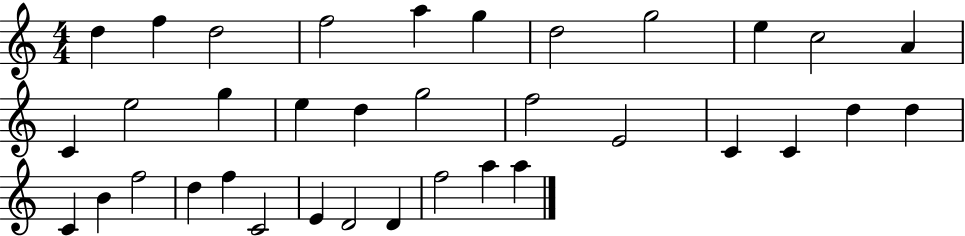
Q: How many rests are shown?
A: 0